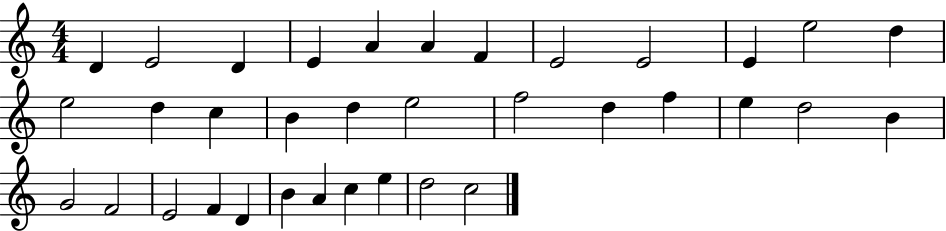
X:1
T:
M:4/4
L:1/8
K:C
D2 E4 D2 | E2 A2 A2 F2 | E4 E4 | E2 e4 d2 |
e4 d2 c2 | B2 d2 e4 | f4 d2 f2 | e2 d4 B2 |
G4 F4 | E4 F2 D2 | B2 A2 c2 e2 | d4 c4 |]